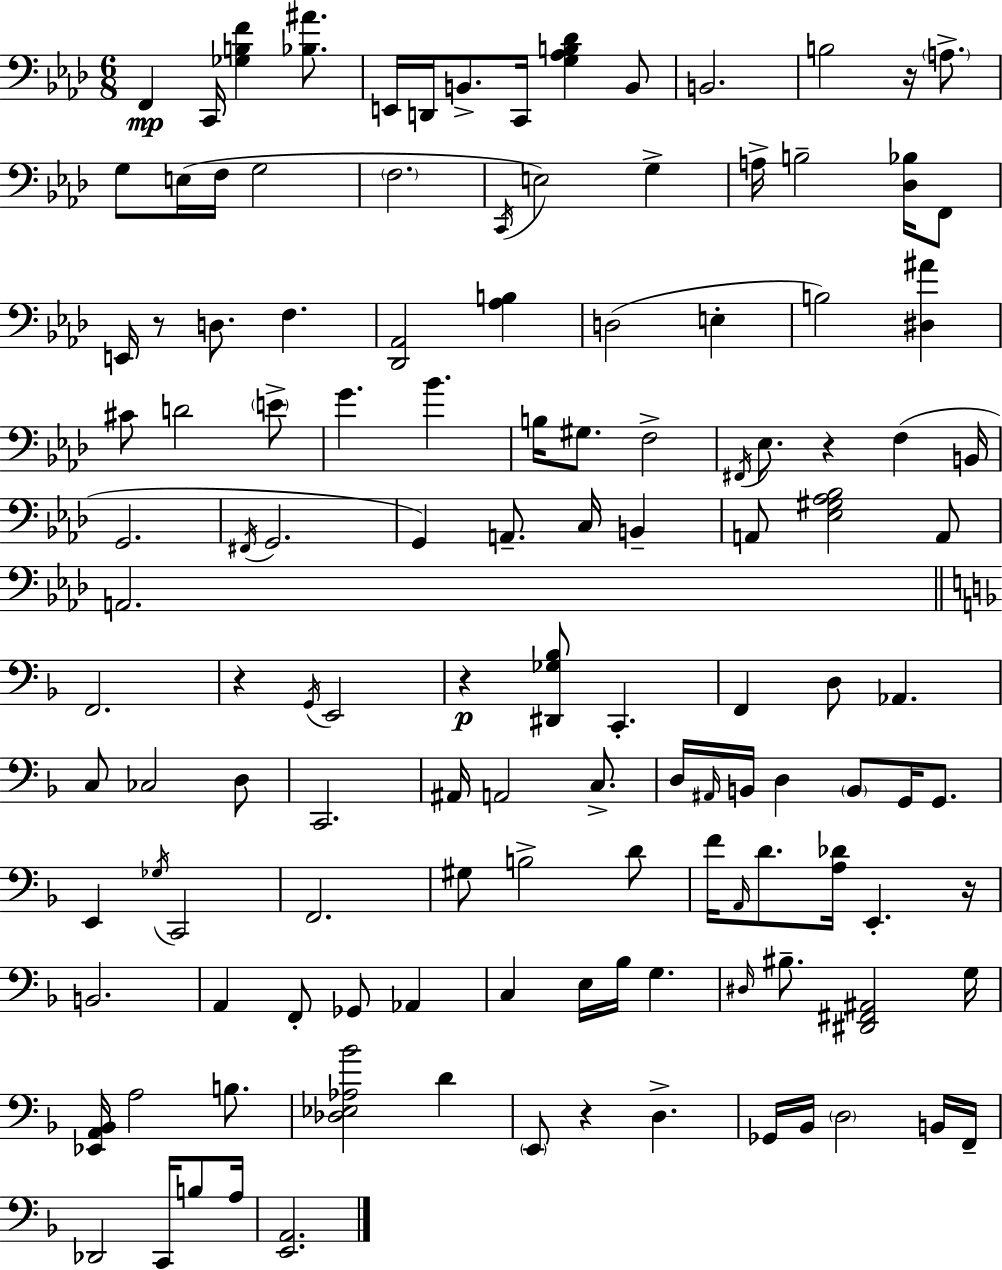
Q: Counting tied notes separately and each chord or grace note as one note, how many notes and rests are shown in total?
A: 128